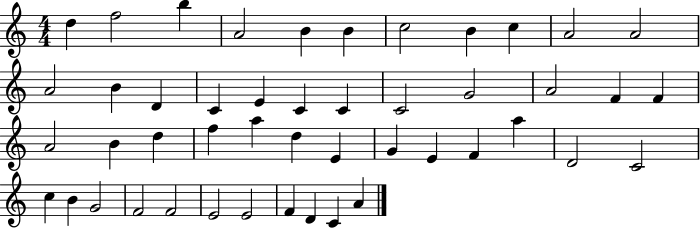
X:1
T:
M:4/4
L:1/8
K:C
d2 f4 b2 | A4 B2 B2 | c4 B2 c2 | A4 A4 |
A4 B2 D2 | C2 E2 C2 C2 | C4 G4 | A4 F2 F2 |
A4 B2 d2 | f2 a2 d2 E2 | G2 E2 F2 a2 | D4 C4 |
c2 B2 G4 | F4 F4 | E4 E4 | F2 D2 C2 A2 |]